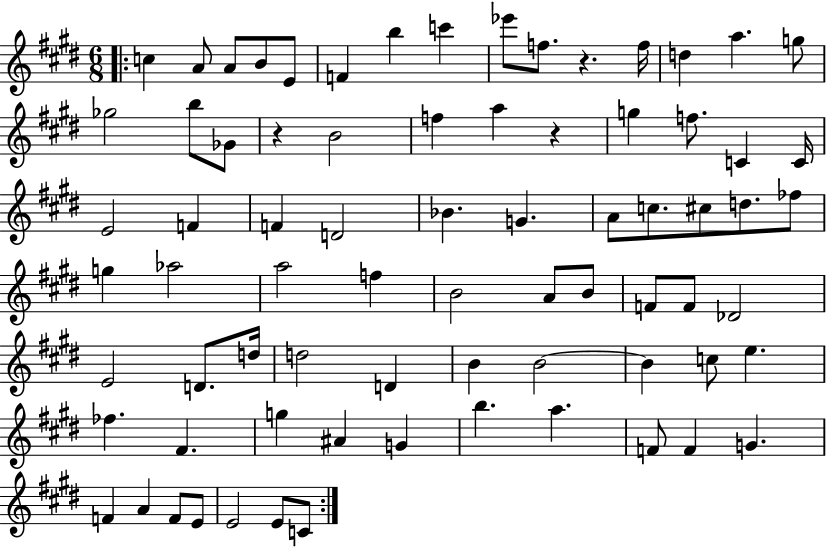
X:1
T:
M:6/8
L:1/8
K:E
|: =c2 A A B E | =F2 b2 =c'2 | _e' =f3/2 z3 =f/2 | =d2 a3 =g |
_g4 b _G | z2 B4 | =f2 a2 z2 | =g2 =f3/2 =C2 =C/2 |
E4 =F2 | =F2 =D4 | _B3 =G3 | A =c3/2 ^c =d3/2 _f |
=g2 _a4 | a4 =f2 | B4 A B | =F =F _D4 |
E4 =D3/2 =d/2 | =d4 =D2 | B2 B4- | B2 =c e3 |
_f3 ^F3 | =g2 ^A2 =G2 | b3 a3 | =F =F2 =G3 |
=F2 A2 =F E | E4 E =C :|